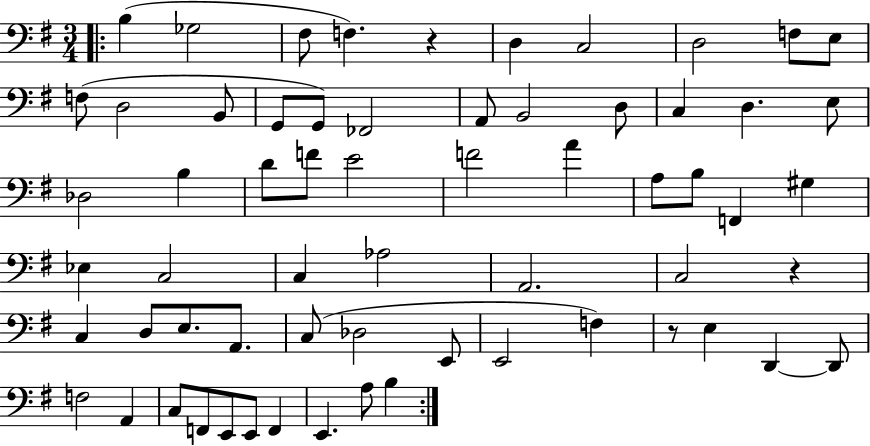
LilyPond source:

{
  \clef bass
  \numericTimeSignature
  \time 3/4
  \key g \major
  \repeat volta 2 { \bar ".|:" b4( ges2 | fis8 f4.) r4 | d4 c2 | d2 f8 e8 | \break f8( d2 b,8 | g,8 g,8) fes,2 | a,8 b,2 d8 | c4 d4. e8 | \break des2 b4 | d'8 f'8 e'2 | f'2 a'4 | a8 b8 f,4 gis4 | \break ees4 c2 | c4 aes2 | a,2. | c2 r4 | \break c4 d8 e8. a,8. | c8( des2 e,8 | e,2 f4) | r8 e4 d,4~ d,8 | \break f2 a,4 | c8 f,8 e,8 e,8 f,4 | e,4. a8 b4 | }
}